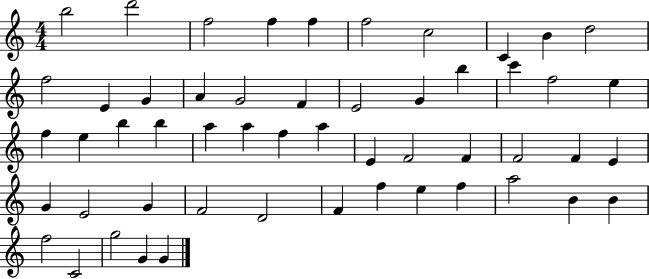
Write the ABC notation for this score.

X:1
T:
M:4/4
L:1/8
K:C
b4 d'4 | f4 f2 f2 | f4 c4 | C2 B2 d4 |
f4 E2 G2 | A2 G4 F2 | E4 G2 b2 | c'2 f4 e2 |
f2 e2 b2 b2 | a2 a2 f2 a2 | E2 F4 F2 | F4 F2 E2 |
G2 E4 G2 | F4 D4 | F2 f2 e2 f2 | a4 B2 B2 |
f4 C4 | g4 G2 G2 |]